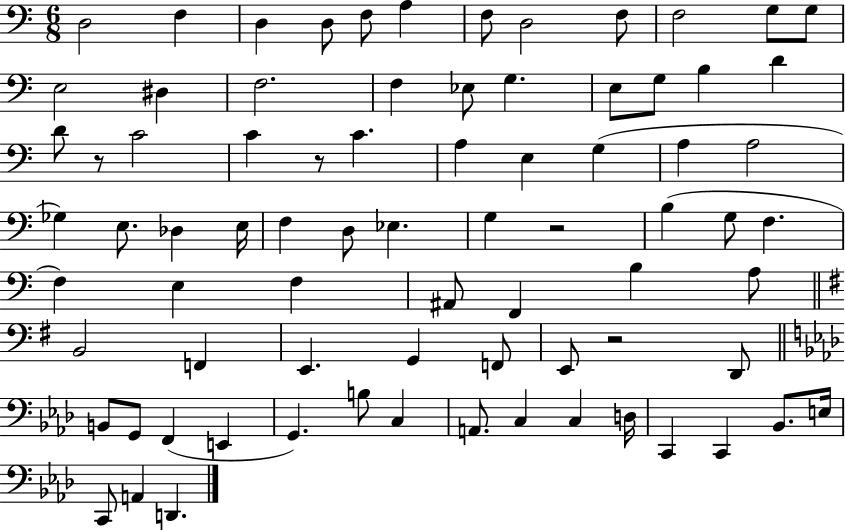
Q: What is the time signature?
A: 6/8